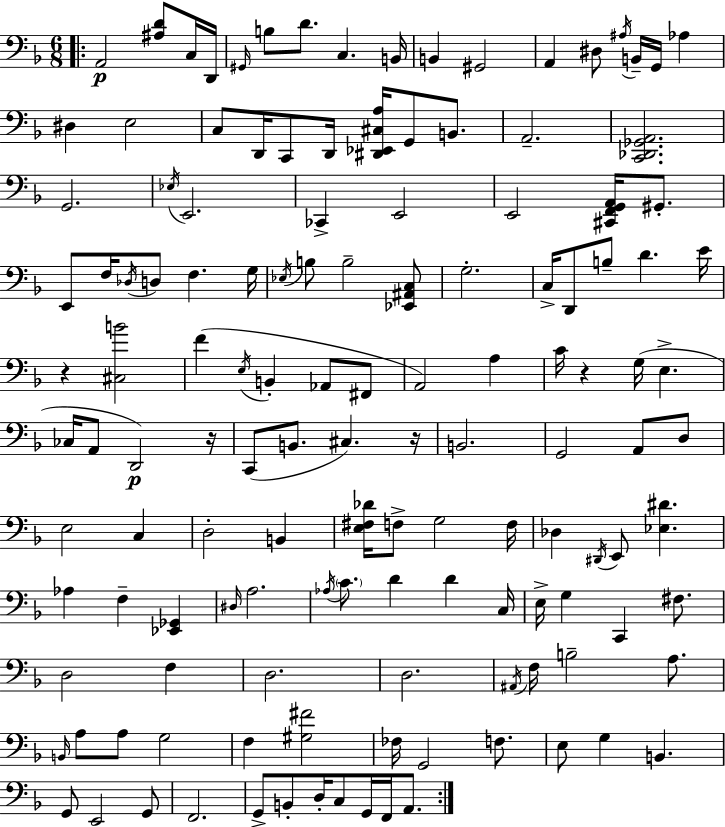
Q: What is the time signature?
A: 6/8